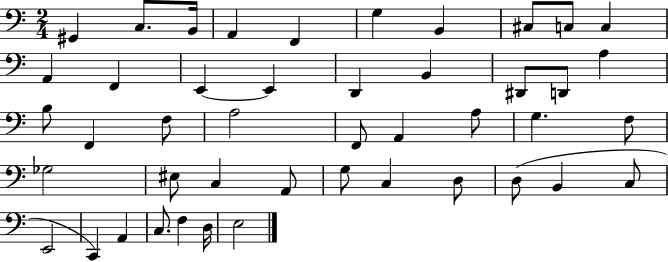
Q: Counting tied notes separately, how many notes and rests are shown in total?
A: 45